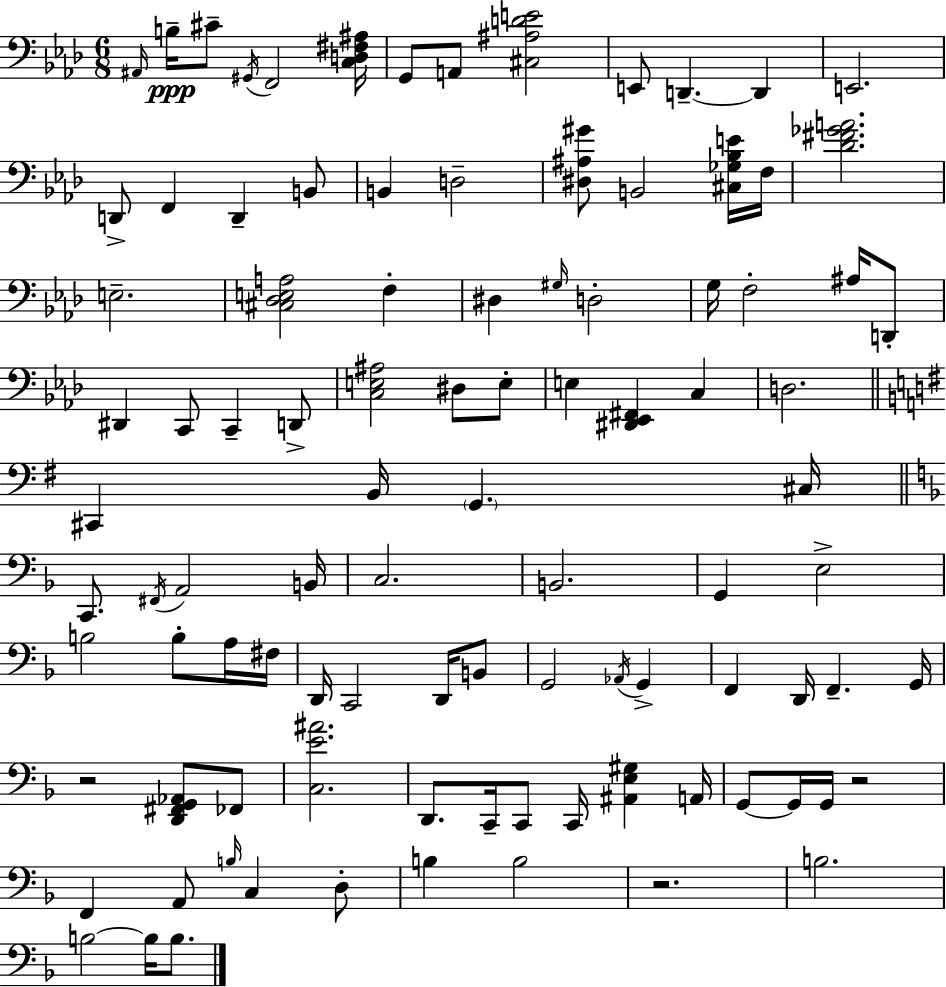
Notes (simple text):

{A#2/s} B3/s C#4/e {G#2/s} F2/h [C3,D3,F#3,A#3]/s G2/e A2/e [C#3,A#3,D4,E4]/h E2/e D2/q. D2/q E2/h. D2/e F2/q D2/q B2/e B2/q D3/h [D#3,A#3,G#4]/e B2/h [C#3,Gb3,Bb3,E4]/s F3/s [Db4,F#4,Gb4,A4]/h. E3/h. [C#3,Db3,E3,A3]/h F3/q D#3/q {G#3/s} D3/h G3/s F3/h A#3/s D2/e D#2/q C2/e C2/q D2/e [C3,E3,A#3]/h D#3/e E3/e E3/q [D#2,Eb2,F#2]/q C3/q D3/h. C#2/q B2/s G2/q. C#3/s C2/e. {F#2/s} A2/h B2/s C3/h. B2/h. G2/q E3/h B3/h B3/e A3/s F#3/s D2/s C2/h D2/s B2/e G2/h {Ab2/s} G2/q F2/q D2/s F2/q. G2/s R/h [D2,F#2,G2,Ab2]/e Fb2/e [C3,E4,A#4]/h. D2/e. C2/s C2/e C2/s [A#2,E3,G#3]/q A2/s G2/e G2/s G2/s R/h F2/q A2/e {B3/s} C3/q D3/e B3/q B3/h R/h. B3/h. B3/h B3/s B3/e.